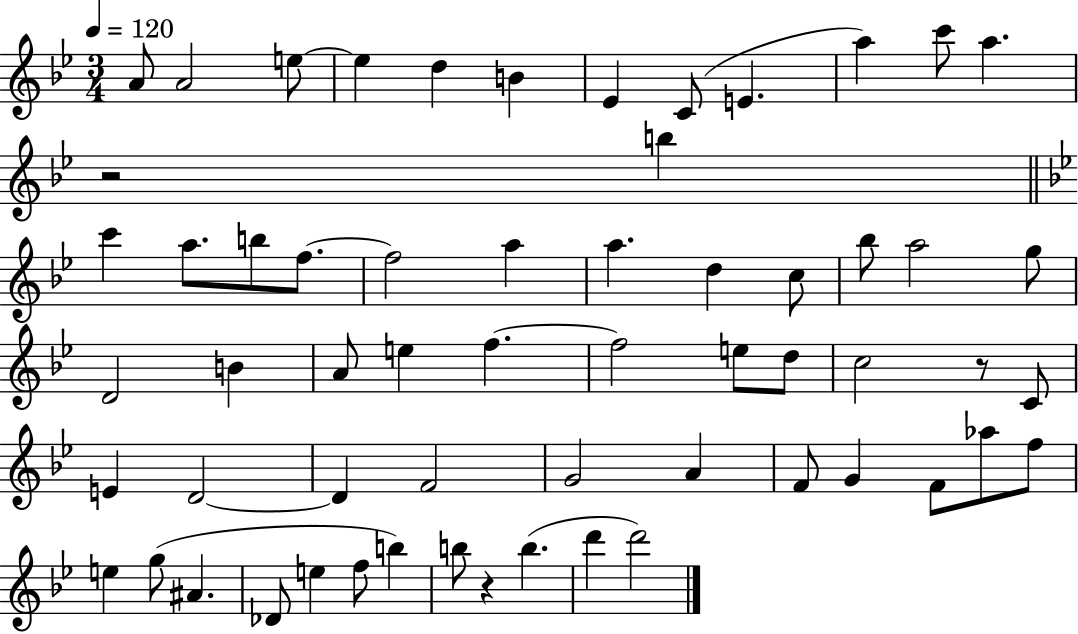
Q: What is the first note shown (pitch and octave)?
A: A4